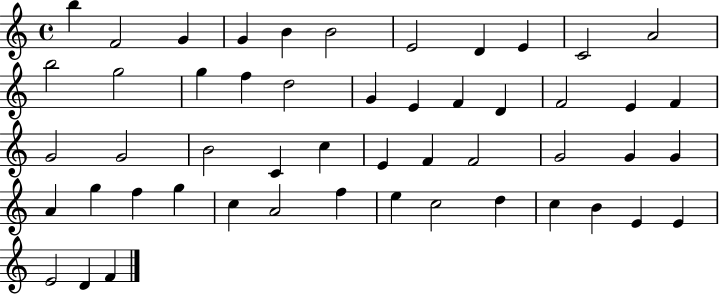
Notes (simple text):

B5/q F4/h G4/q G4/q B4/q B4/h E4/h D4/q E4/q C4/h A4/h B5/h G5/h G5/q F5/q D5/h G4/q E4/q F4/q D4/q F4/h E4/q F4/q G4/h G4/h B4/h C4/q C5/q E4/q F4/q F4/h G4/h G4/q G4/q A4/q G5/q F5/q G5/q C5/q A4/h F5/q E5/q C5/h D5/q C5/q B4/q E4/q E4/q E4/h D4/q F4/q